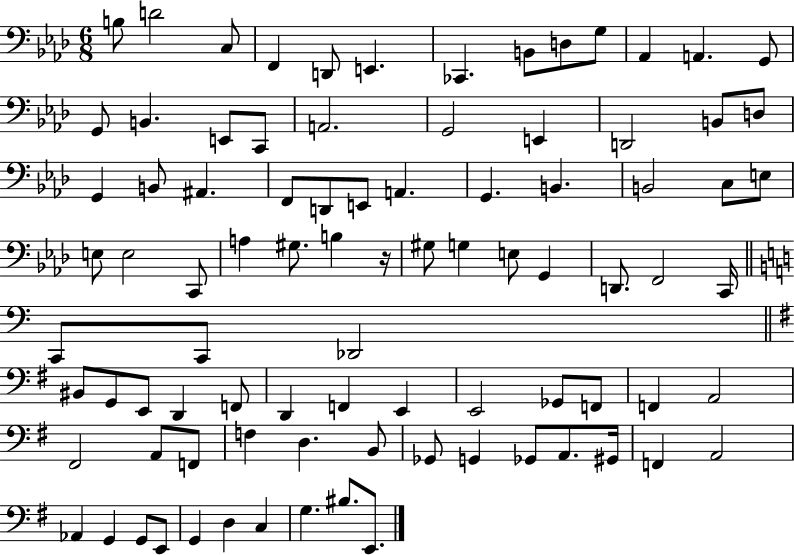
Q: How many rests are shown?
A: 1